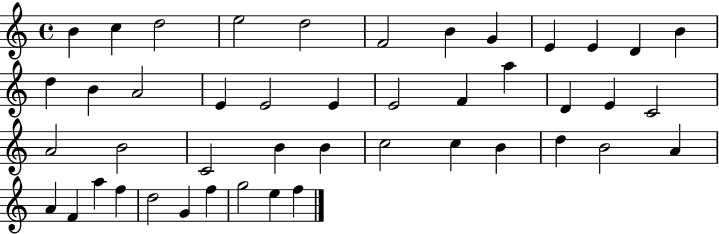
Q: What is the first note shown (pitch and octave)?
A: B4